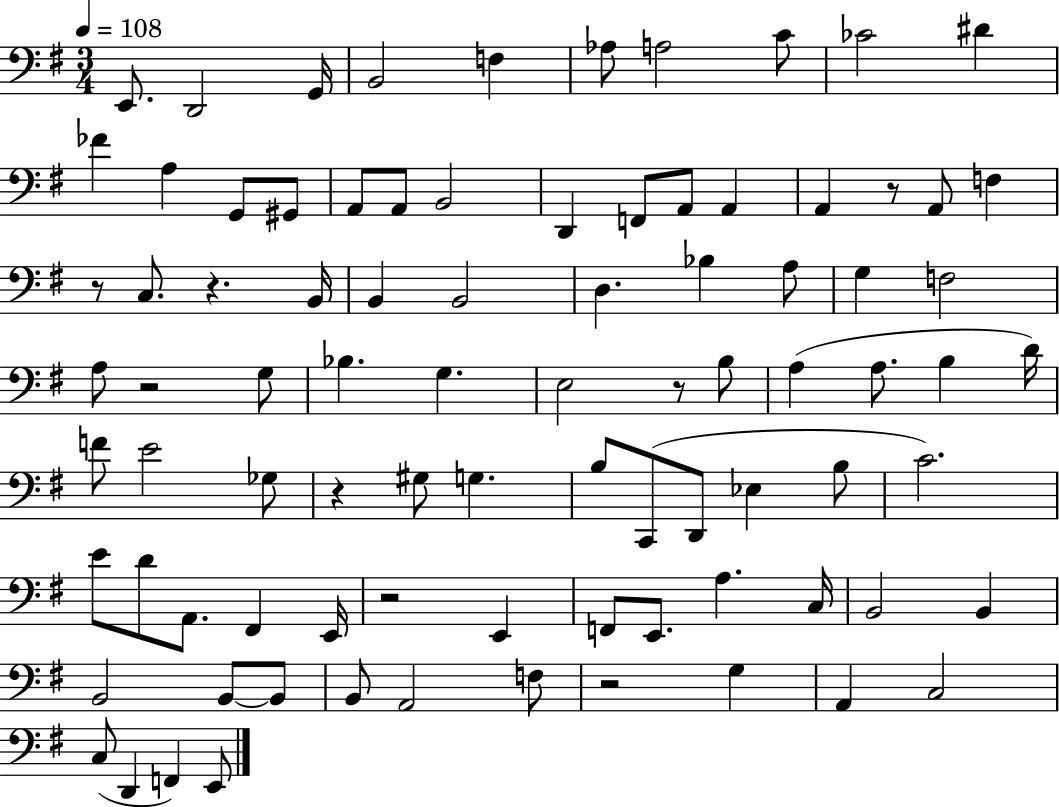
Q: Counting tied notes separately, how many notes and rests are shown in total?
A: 87